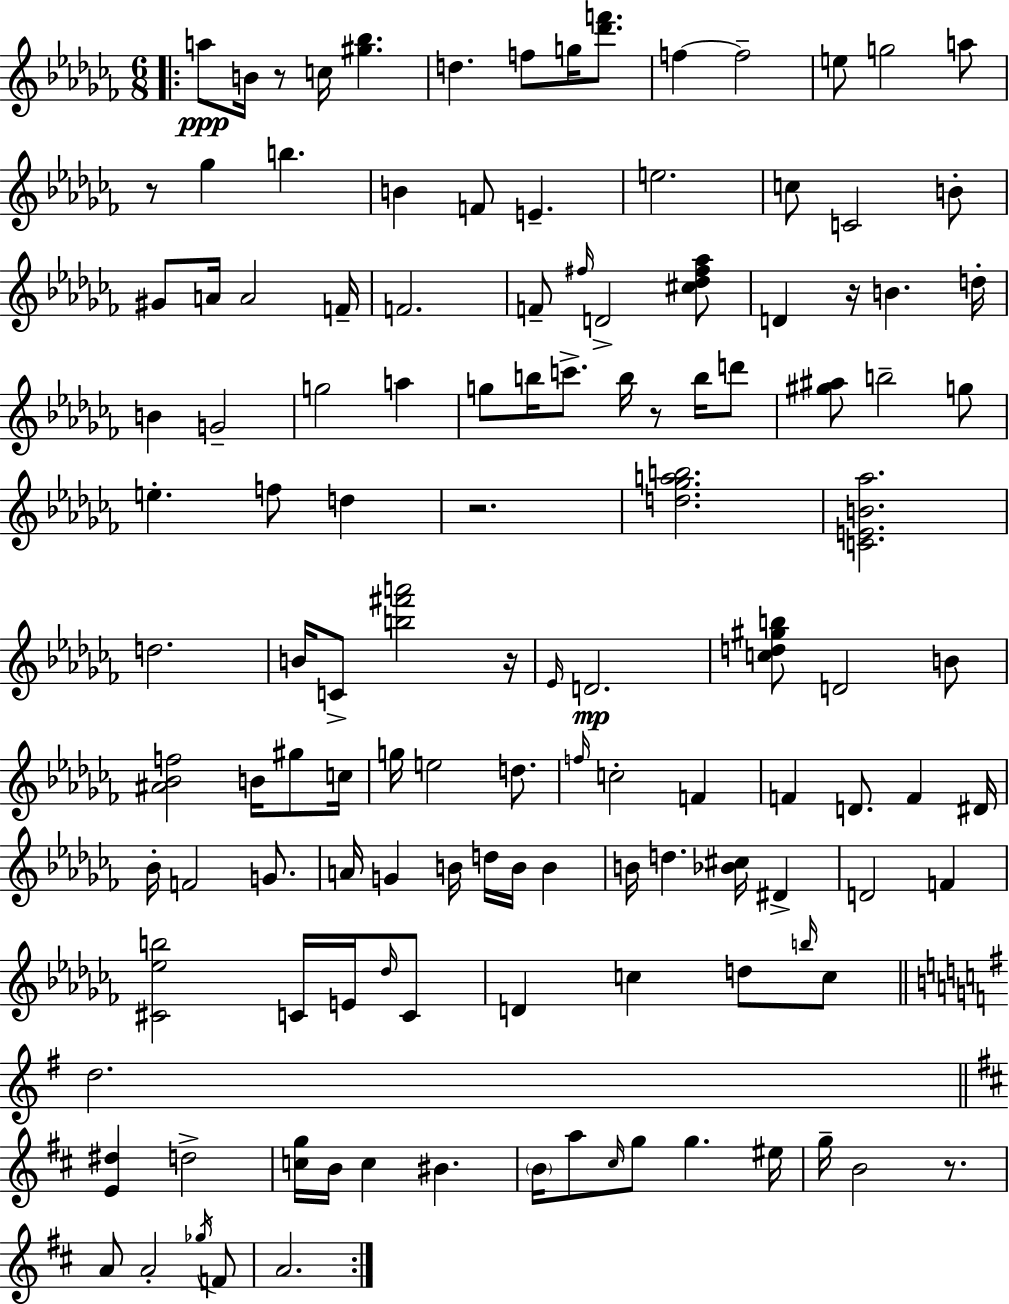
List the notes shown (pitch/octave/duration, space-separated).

A5/e B4/s R/e C5/s [G#5,Bb5]/q. D5/q. F5/e G5/s [Db6,F6]/e. F5/q F5/h E5/e G5/h A5/e R/e Gb5/q B5/q. B4/q F4/e E4/q. E5/h. C5/e C4/h B4/e G#4/e A4/s A4/h F4/s F4/h. F4/e {F#5/s} D4/h [C#5,Db5,F#5,Ab5]/e D4/q R/s B4/q. D5/s B4/q G4/h G5/h A5/q G5/e B5/s C6/e. B5/s R/e B5/s D6/e [G#5,A#5]/e B5/h G5/e E5/q. F5/e D5/q R/h. [D5,Gb5,A5,B5]/h. [C4,E4,B4,Ab5]/h. D5/h. B4/s C4/e [B5,F#6,A6]/h R/s {Eb4/s} D4/h. [C5,D5,G#5,B5]/e D4/h B4/e [A#4,Bb4,F5]/h B4/s G#5/e C5/s G5/s E5/h D5/e. {F5/s} C5/h F4/q F4/q D4/e. F4/q D#4/s Bb4/s F4/h G4/e. A4/s G4/q B4/s D5/s B4/s B4/q B4/s D5/q. [Bb4,C#5]/s D#4/q D4/h F4/q [C#4,Eb5,B5]/h C4/s E4/s {Db5/s} C4/e D4/q C5/q D5/e {B5/s} C5/e D5/h. [E4,D#5]/q D5/h [C5,G5]/s B4/s C5/q B#4/q. B4/s A5/e {C#5/s} G5/e G5/q. E#5/s G5/s B4/h R/e. A4/e A4/h {Gb5/s} F4/e A4/h.